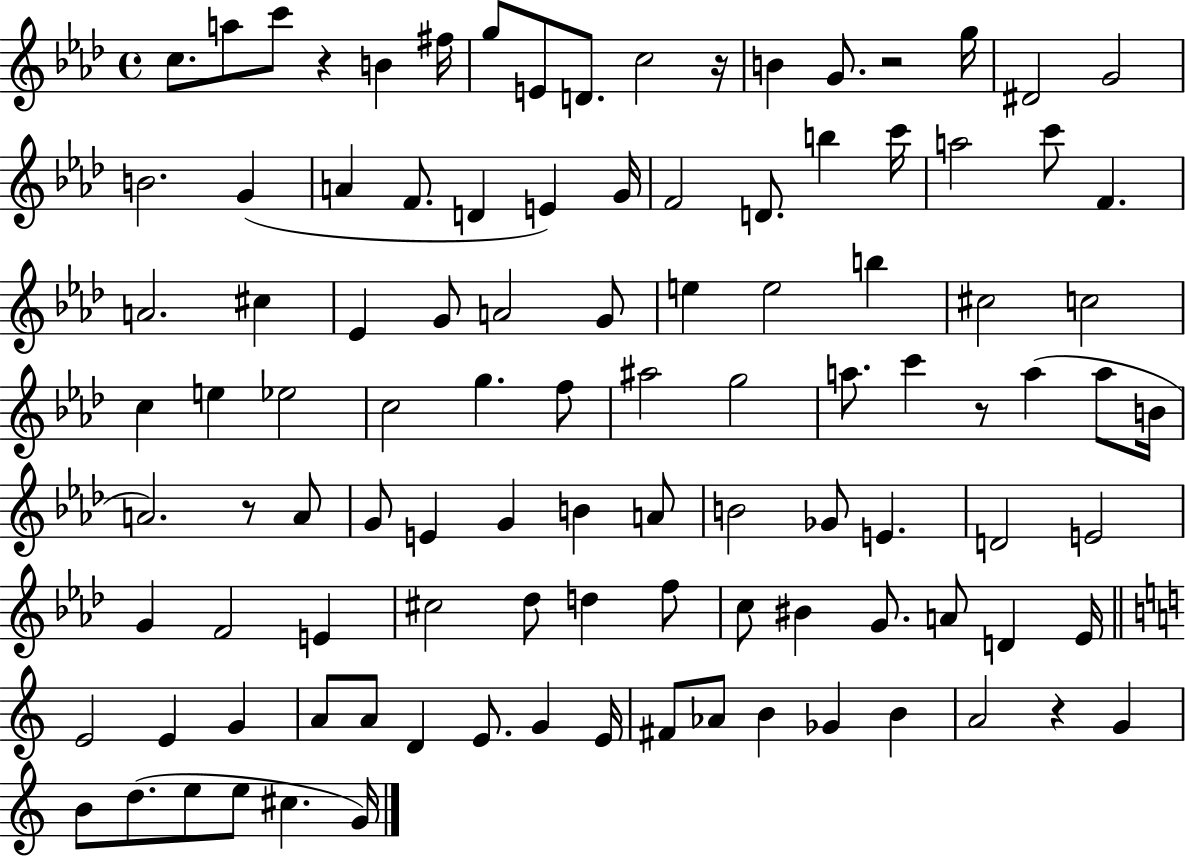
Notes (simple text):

C5/e. A5/e C6/e R/q B4/q F#5/s G5/e E4/e D4/e. C5/h R/s B4/q G4/e. R/h G5/s D#4/h G4/h B4/h. G4/q A4/q F4/e. D4/q E4/q G4/s F4/h D4/e. B5/q C6/s A5/h C6/e F4/q. A4/h. C#5/q Eb4/q G4/e A4/h G4/e E5/q E5/h B5/q C#5/h C5/h C5/q E5/q Eb5/h C5/h G5/q. F5/e A#5/h G5/h A5/e. C6/q R/e A5/q A5/e B4/s A4/h. R/e A4/e G4/e E4/q G4/q B4/q A4/e B4/h Gb4/e E4/q. D4/h E4/h G4/q F4/h E4/q C#5/h Db5/e D5/q F5/e C5/e B#4/q G4/e. A4/e D4/q Eb4/s E4/h E4/q G4/q A4/e A4/e D4/q E4/e. G4/q E4/s F#4/e Ab4/e B4/q Gb4/q B4/q A4/h R/q G4/q B4/e D5/e. E5/e E5/e C#5/q. G4/s